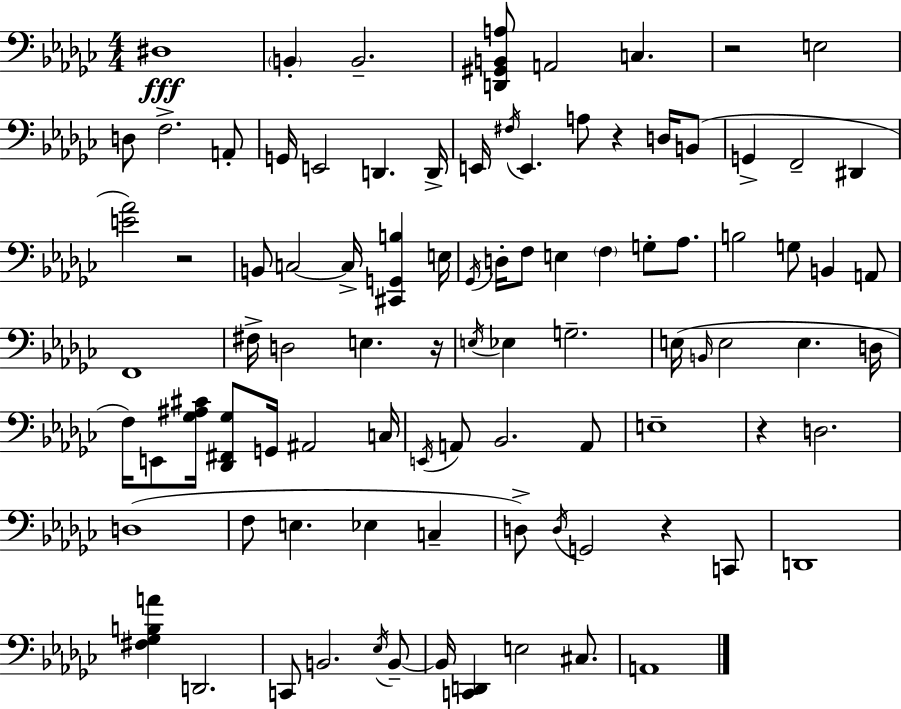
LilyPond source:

{
  \clef bass
  \numericTimeSignature
  \time 4/4
  \key ees \minor
  dis1\fff | \parenthesize b,4-. b,2.-- | <d, gis, b, a>8 a,2 c4. | r2 e2 | \break d8 f2.-> a,8-. | g,16 e,2 d,4. d,16-> | e,16 \acciaccatura { fis16 } e,4. a8 r4 d16 b,8( | g,4-> f,2-- dis,4 | \break <e' aes'>2) r2 | b,8 c2~ c16-> <cis, g, b>4 e16 | \acciaccatura { ges,16 } d16-. f8 e4 \parenthesize f4 g8-. aes8. | b2 g8 b,4 a,8 | \break f,1 | fis16-> d2 e4. r16 | \acciaccatura { e16 } ees4 g2.-- | e16( \grace { b,16 } e2 e4. d16 | \break f16) e,8 <ges ais cis'>16 <des, fis, ges>8 g,16 ais,2 c16 | \acciaccatura { e,16 } a,8 bes,2. a,8 | e1-- | r4 d2. | \break d1( | f8 e4. ees4 c4-- | d8->) \acciaccatura { d16 } g,2 r4 c,8 | d,1 | \break <fis ges b a'>4 d,2. | c,8 b,2. \acciaccatura { ees16 } b,8--~ | b,16 <c, d,>4 e2 cis8. | a,1 | \break \bar "|."
}